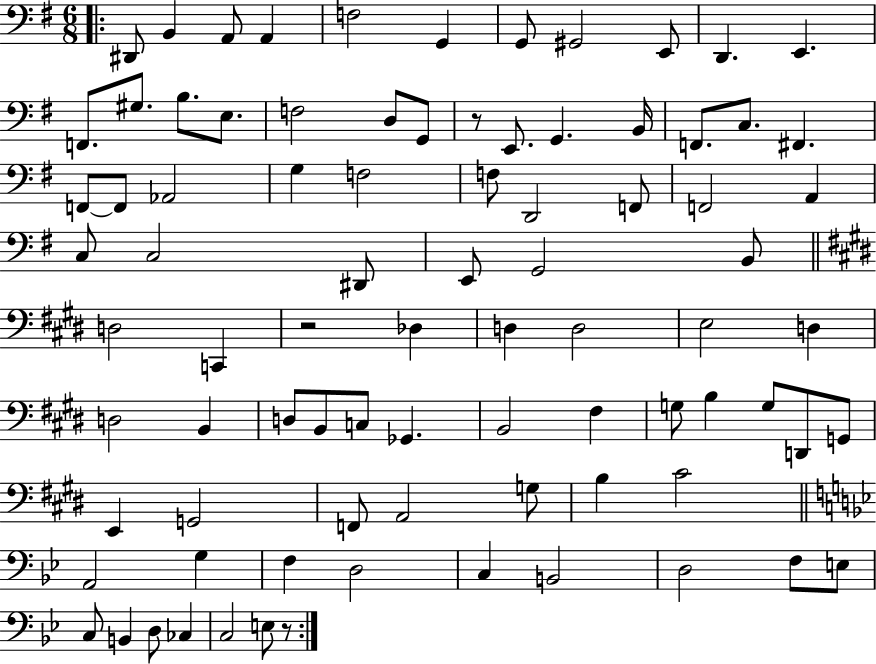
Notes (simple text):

D#2/e B2/q A2/e A2/q F3/h G2/q G2/e G#2/h E2/e D2/q. E2/q. F2/e. G#3/e. B3/e. E3/e. F3/h D3/e G2/e R/e E2/e. G2/q. B2/s F2/e. C3/e. F#2/q. F2/e F2/e Ab2/h G3/q F3/h F3/e D2/h F2/e F2/h A2/q C3/e C3/h D#2/e E2/e G2/h B2/e D3/h C2/q R/h Db3/q D3/q D3/h E3/h D3/q D3/h B2/q D3/e B2/e C3/e Gb2/q. B2/h F#3/q G3/e B3/q G3/e D2/e G2/e E2/q G2/h F2/e A2/h G3/e B3/q C#4/h A2/h G3/q F3/q D3/h C3/q B2/h D3/h F3/e E3/e C3/e B2/q D3/e Cb3/q C3/h E3/e R/e